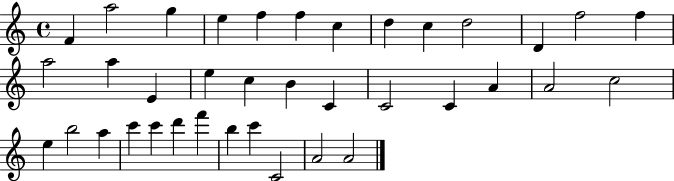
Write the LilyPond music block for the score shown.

{
  \clef treble
  \time 4/4
  \defaultTimeSignature
  \key c \major
  f'4 a''2 g''4 | e''4 f''4 f''4 c''4 | d''4 c''4 d''2 | d'4 f''2 f''4 | \break a''2 a''4 e'4 | e''4 c''4 b'4 c'4 | c'2 c'4 a'4 | a'2 c''2 | \break e''4 b''2 a''4 | c'''4 c'''4 d'''4 f'''4 | b''4 c'''4 c'2 | a'2 a'2 | \break \bar "|."
}